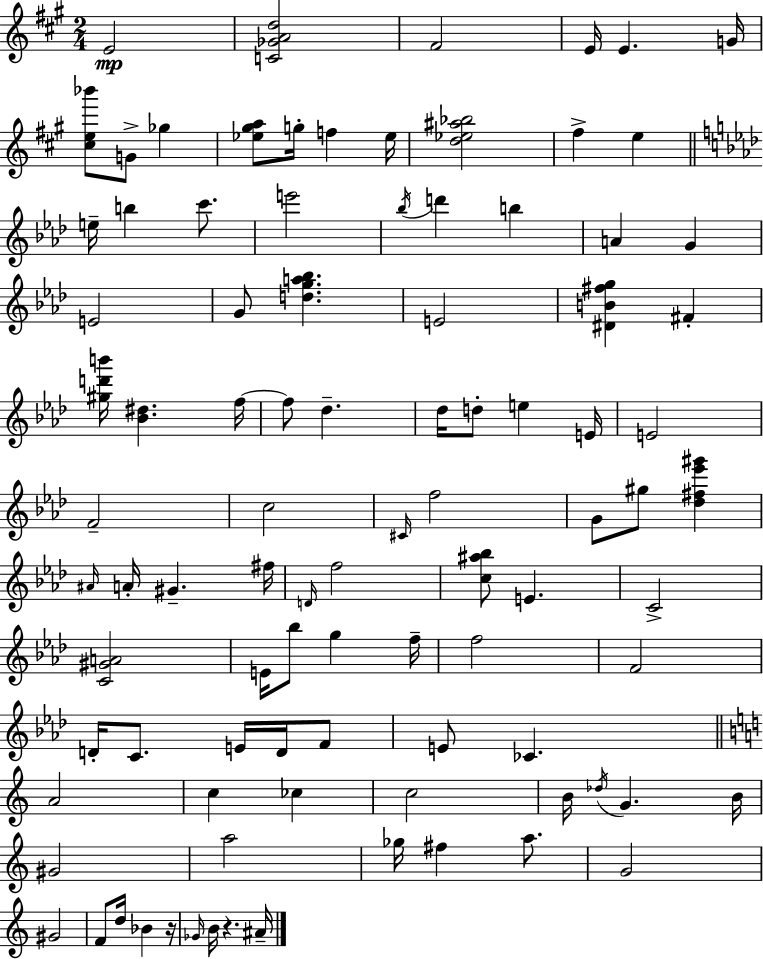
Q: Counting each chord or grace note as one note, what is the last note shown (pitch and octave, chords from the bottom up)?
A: A#4